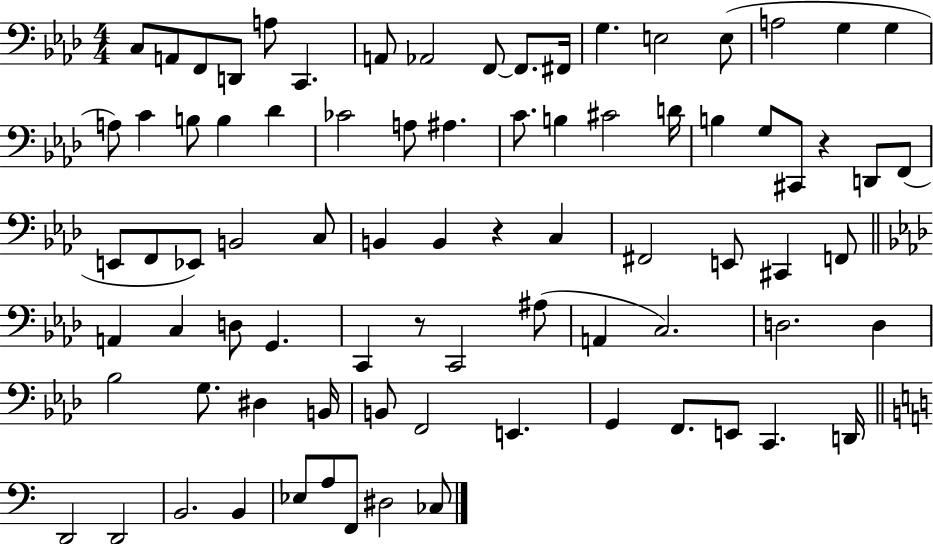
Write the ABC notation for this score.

X:1
T:
M:4/4
L:1/8
K:Ab clef=bass
C, =A,, F,, =D,, =A, C,,3 | =A,, _A,,4 F,,- F,,3/2 ^F,,/2 | G,3 =E,4 (=E, | =A,4 G,2 G,2 |
=A,) C2 =B, =B,2 D2 | _C4 =A, ^A,3 | C3/2 =B,2 ^C4 =D/2 | =B,2 G, ^C,, z2 =D,, (F,, |
=E,, F,, _E,,) =B,,4 C, | =B,,2 =B,,2 z2 C,2 | ^F,,4 =E,, ^C,,2 =F,, ||
K:Ab clef=bass
=A,,2 C,2 =D, G,,3 | C,,2 z C,,4 (^A, | =A,,2 C,6) | =D,6 =D,2 |
B,4 G,3/2 ^D,2 =B,,/2 | =B,, F,,4 =E,,3 | G,,2 F,,3/2 =E,, C,,3 =D,,/2 ||
K:Am clef=bass
D,,4 D,,4 | B,,6 B,,2 | _E, A, F,, ^D,4 _C, |]